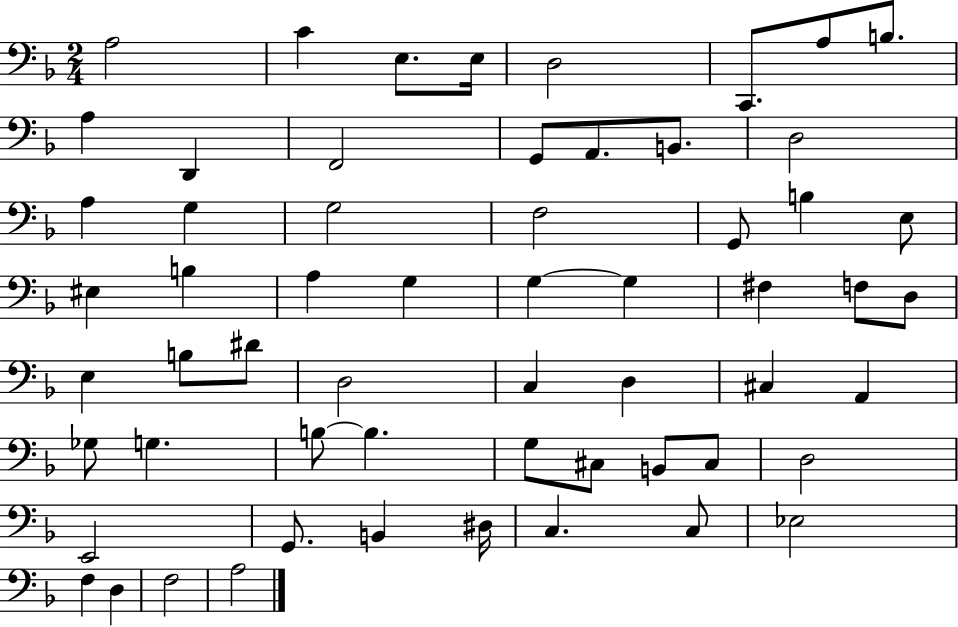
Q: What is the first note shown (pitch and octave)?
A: A3